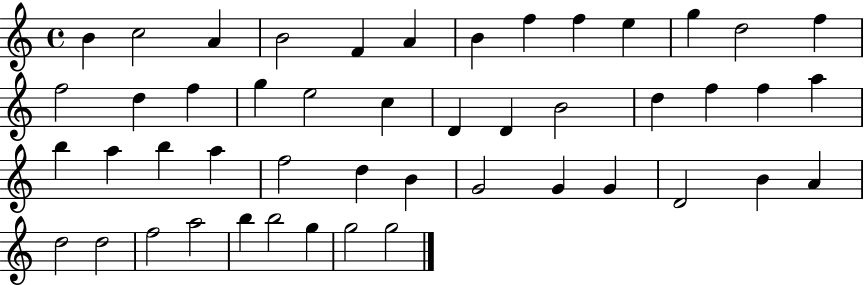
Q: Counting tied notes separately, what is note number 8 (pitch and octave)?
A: F5